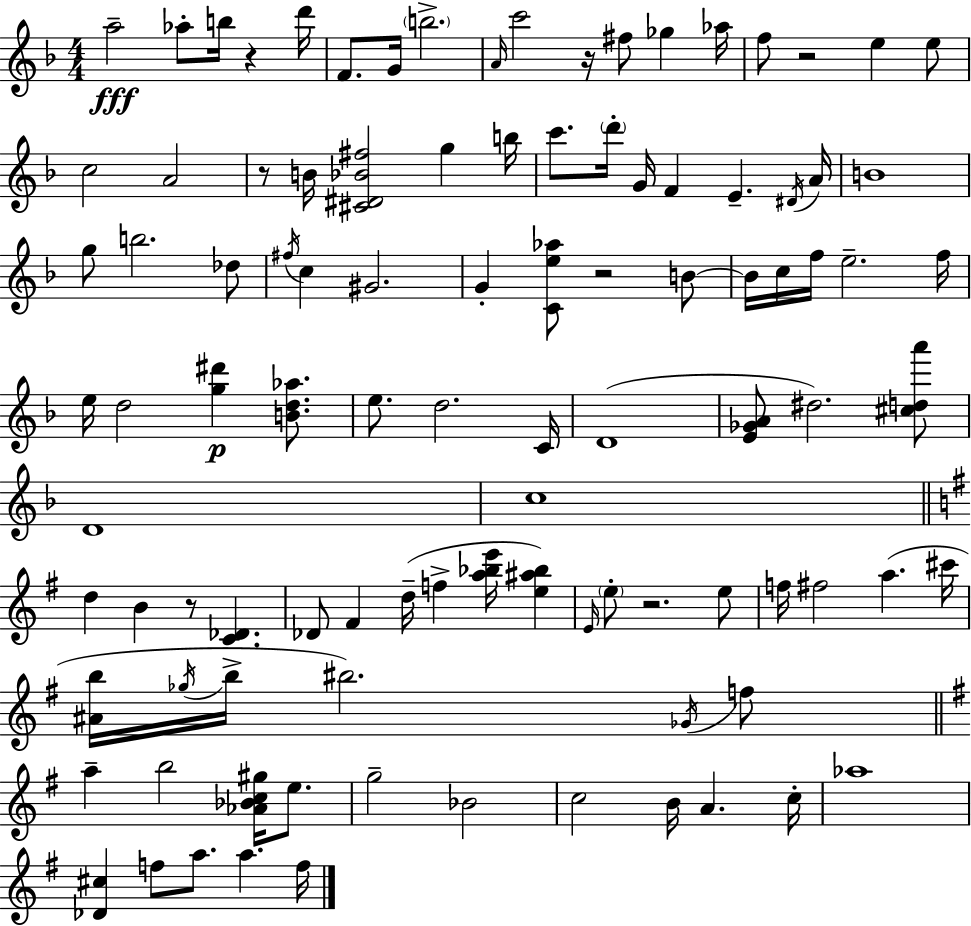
A5/h Ab5/e B5/s R/q D6/s F4/e. G4/s B5/h. {A4/s} C6/h R/s F#5/e Gb5/q Ab5/s F5/e R/h E5/q E5/e C5/h A4/h R/e B4/s [C#4,D#4,Bb4,F#5]/h G5/q B5/s C6/e. D6/s G4/s F4/q E4/q. {D#4/s} A4/s B4/w G5/e B5/h. Db5/e {F#5/s} C5/q G#4/h. G4/q [C4,E5,Ab5]/e R/h B4/e B4/s C5/s F5/s E5/h. F5/s E5/s D5/h [G5,D#6]/q [B4,D5,Ab5]/e. E5/e. D5/h. C4/s D4/w [E4,Gb4,A4]/e D#5/h. [C#5,D5,A6]/e D4/w C5/w D5/q B4/q R/e [C4,Db4]/q. Db4/e F#4/q D5/s F5/q [A5,Bb5,E6]/s [E5,A#5,Bb5]/q {E4/s} E5/e R/h. E5/e F5/s F#5/h A5/q. C#6/s [A#4,B5]/s {Gb5/s} B5/s B#5/h. {Gb4/s} F5/e A5/q B5/h [Ab4,Bb4,C5,G#5]/s E5/e. G5/h Bb4/h C5/h B4/s A4/q. C5/s Ab5/w [Db4,C#5]/q F5/e A5/e. A5/q. F5/s